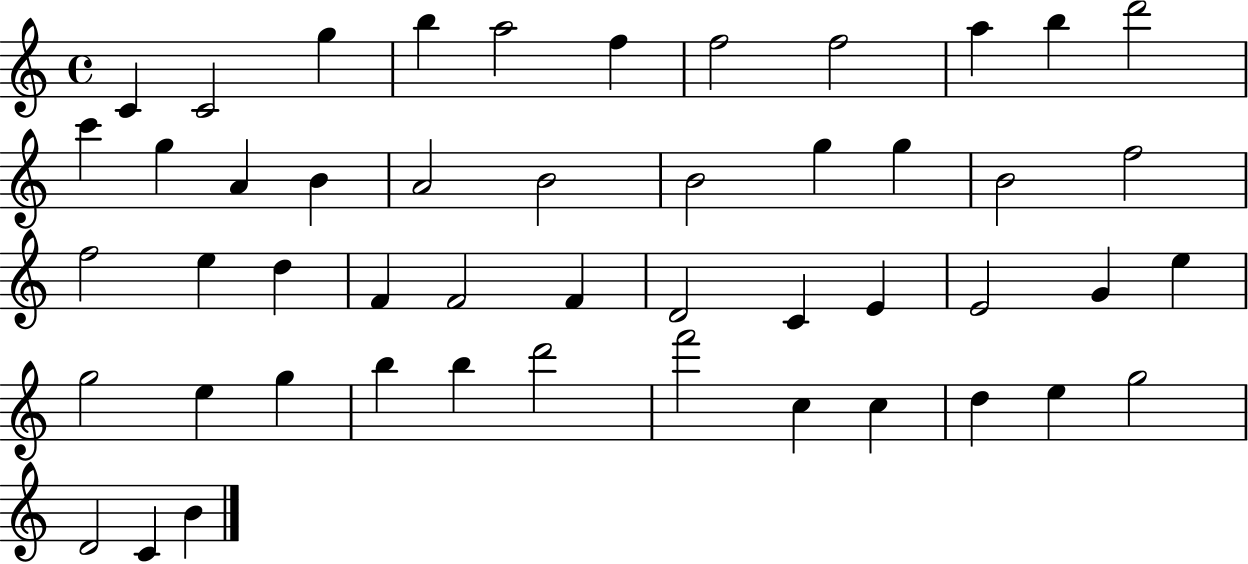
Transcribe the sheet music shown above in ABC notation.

X:1
T:
M:C
L:1/8
K:C
C2 C4 g2 | b2 a4 f2 | f4 f4 | a2 b2 d'4 |
c'2 g2 A2 B2 | A4 B4 | B4 g2 g2 | B4 f4 |
f4 e2 d2 | F2 F4 F2 | D4 C2 E2 | E4 G2 e2 |
g4 e2 g2 | b2 b2 d'4 | f'4 c2 c2 | d2 e2 g4 |
D4 C2 B2 |]